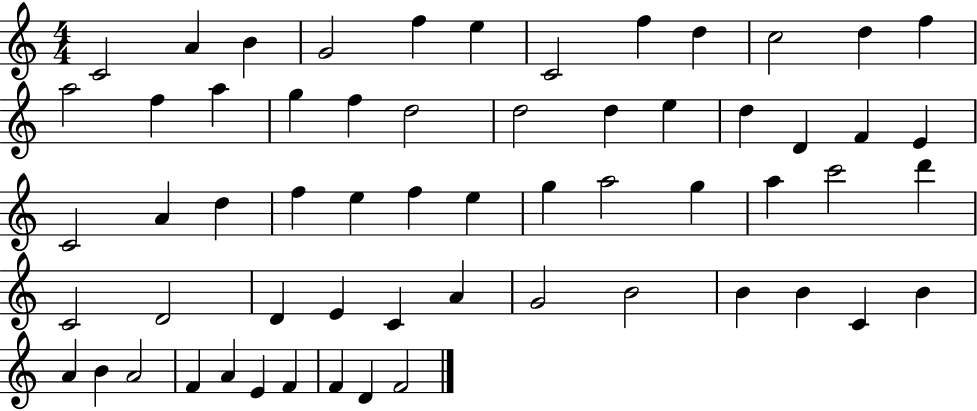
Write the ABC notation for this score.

X:1
T:
M:4/4
L:1/8
K:C
C4 A2 B2 | G4 f2 e2 | C4 f2 d2 | c4 d2 f2 |
a4 f2 a2 | g2 f2 d4 | d4 d2 e2 | d2 D2 F2 E2 |
C4 A2 d2 | f2 e2 f2 e2 | g2 a4 g2 | a2 c'4 d'2 |
C4 D4 | D2 E2 C2 A2 | G4 B4 | B2 B2 C2 B2 |
A2 B2 A4 | F2 A2 E2 F2 | F2 D2 F4 |]